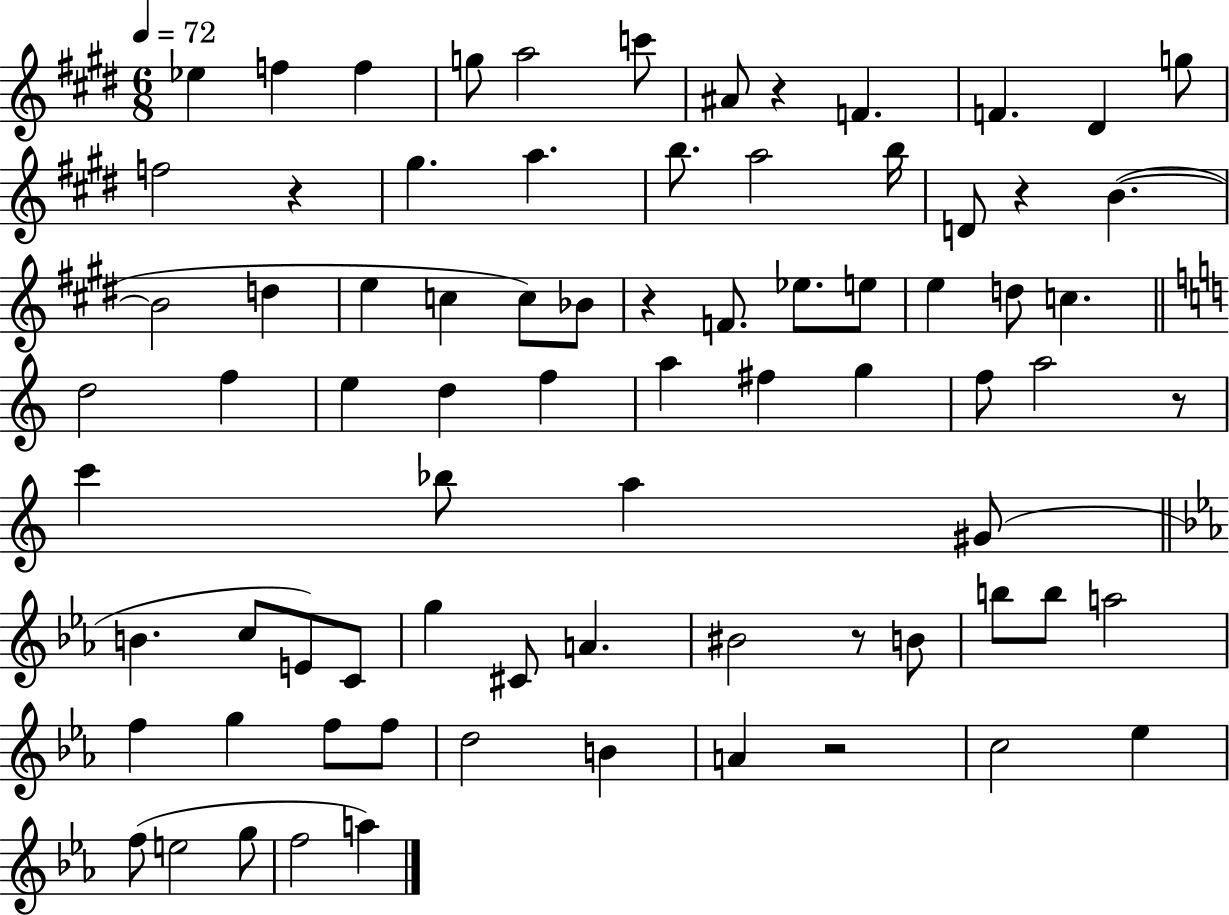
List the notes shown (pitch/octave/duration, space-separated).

Eb5/q F5/q F5/q G5/e A5/h C6/e A#4/e R/q F4/q. F4/q. D#4/q G5/e F5/h R/q G#5/q. A5/q. B5/e. A5/h B5/s D4/e R/q B4/q. B4/h D5/q E5/q C5/q C5/e Bb4/e R/q F4/e. Eb5/e. E5/e E5/q D5/e C5/q. D5/h F5/q E5/q D5/q F5/q A5/q F#5/q G5/q F5/e A5/h R/e C6/q Bb5/e A5/q G#4/e B4/q. C5/e E4/e C4/e G5/q C#4/e A4/q. B#4/h R/e B4/e B5/e B5/e A5/h F5/q G5/q F5/e F5/e D5/h B4/q A4/q R/h C5/h Eb5/q F5/e E5/h G5/e F5/h A5/q